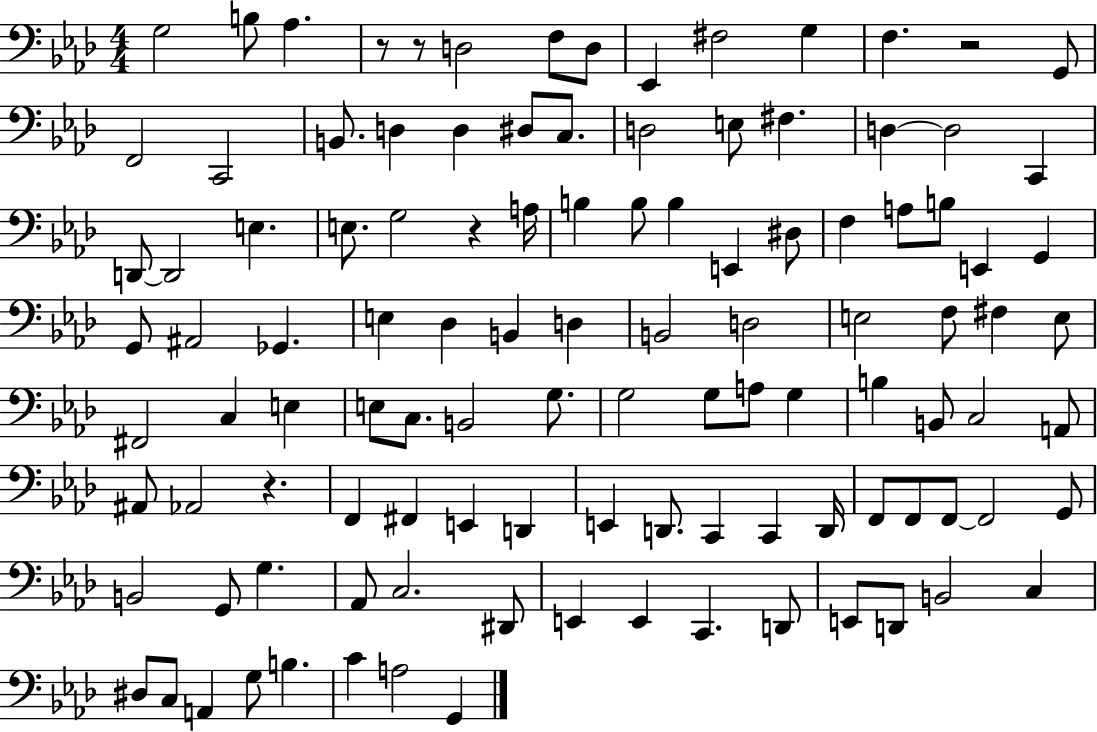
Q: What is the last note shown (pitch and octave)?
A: G2